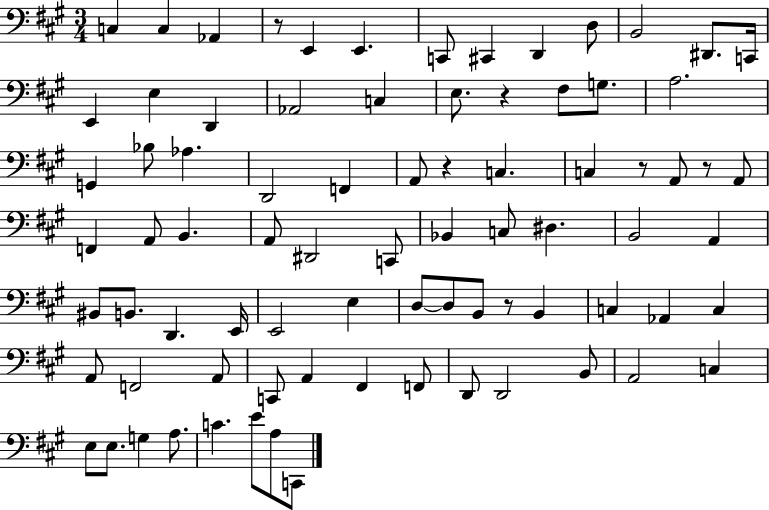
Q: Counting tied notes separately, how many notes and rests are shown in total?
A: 81